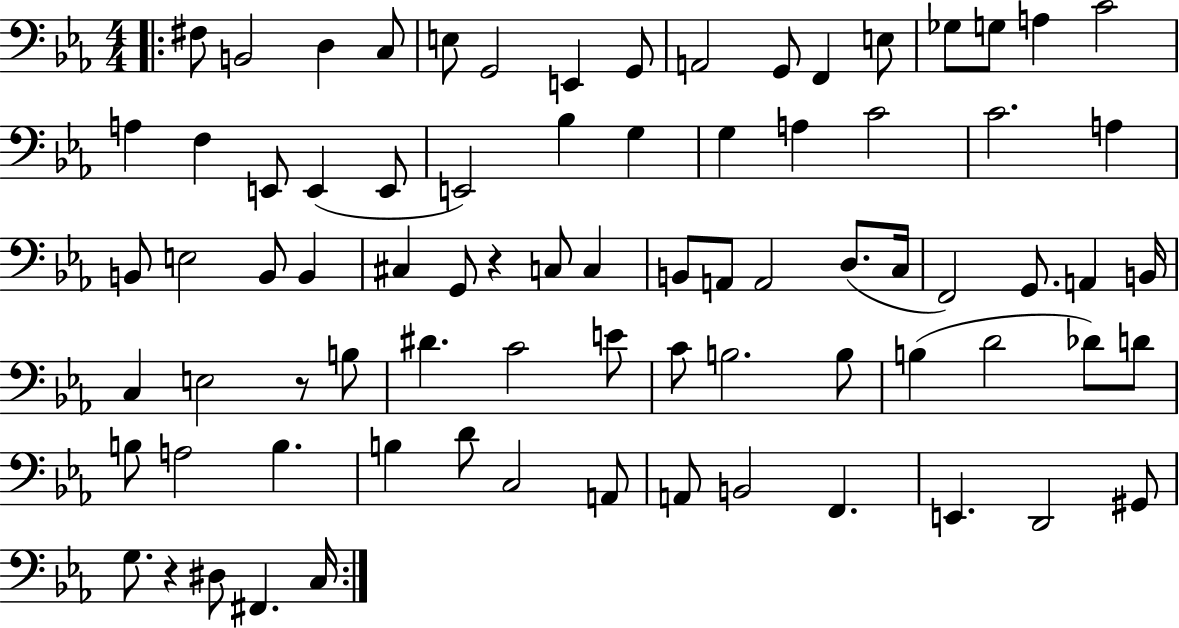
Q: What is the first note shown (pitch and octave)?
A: F#3